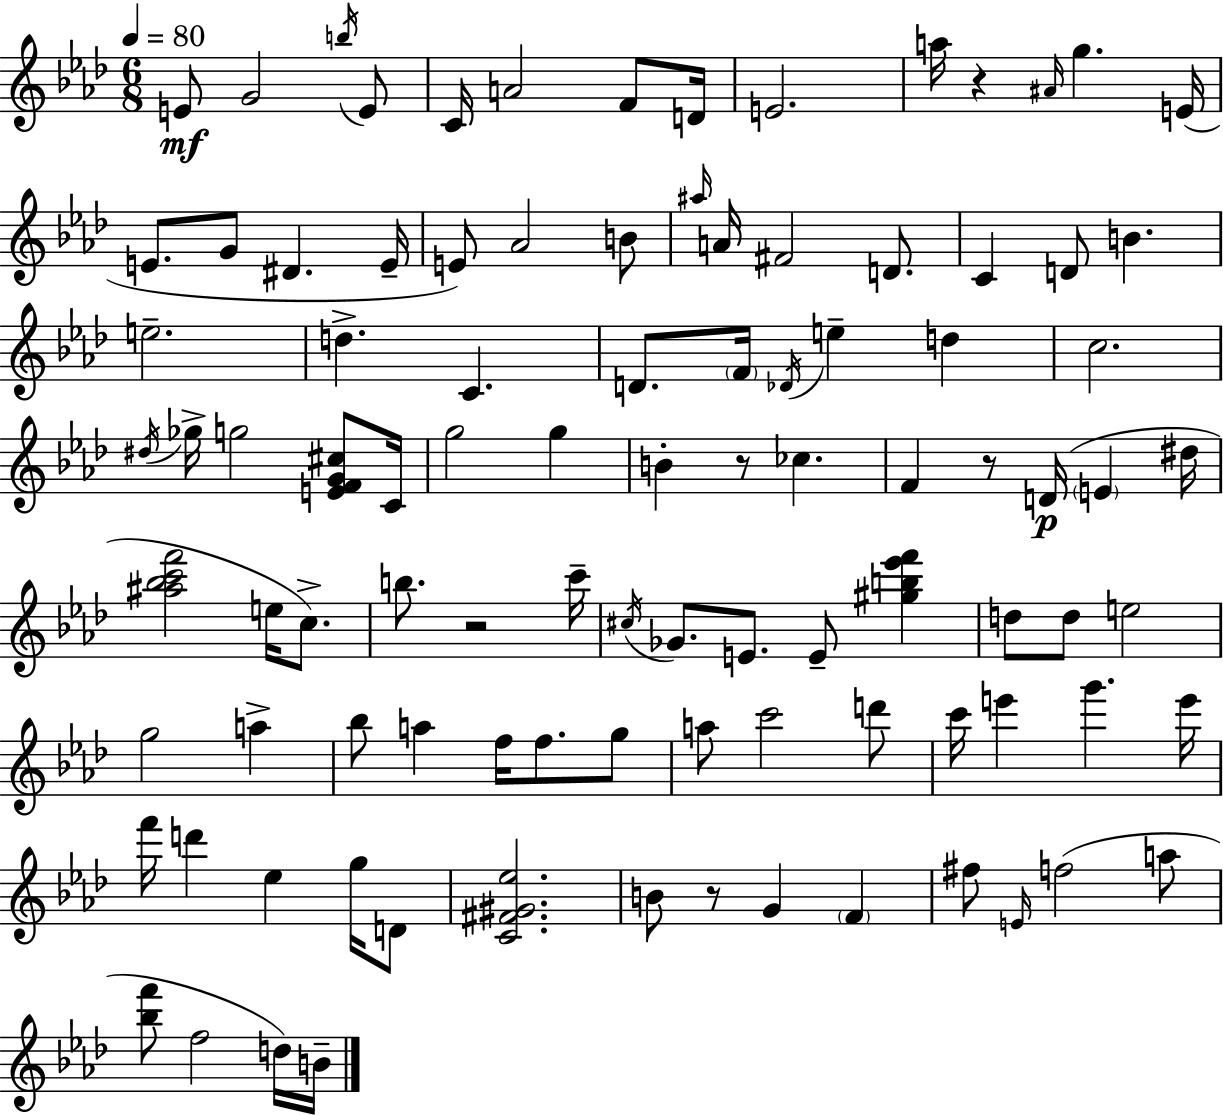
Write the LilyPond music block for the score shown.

{
  \clef treble
  \numericTimeSignature
  \time 6/8
  \key aes \major
  \tempo 4 = 80
  e'8\mf g'2 \acciaccatura { b''16 } e'8 | c'16 a'2 f'8 d'16 | e'2. | a''16 r4 \grace { ais'16 } g''4. e'16( | \break e'8. g'8 dis'4. e'16-- | e'8) aes'2 b'8 | \grace { ais''16 } a'16 fis'2 d'8. | c'4 d'8 b'4. | \break e''2.-- | d''4.-> c'4. | d'8. \parenthesize f'16 \acciaccatura { des'16 } e''4-- d''4 | c''2. | \break \acciaccatura { dis''16 } ges''16-> g''2 <e' f' g' cis''>8 c'16 | g''2 g''4 | b'4-. r8 ces''4. | f'4 r8 d'16(\p \parenthesize e'4 dis''16 | \break <ais'' bes'' c''' f'''>2 e''16 c''8.->) | b''8. r2 c'''16-- | \acciaccatura { cis''16 } ges'8. e'8. e'8-- <gis'' b'' ees''' f'''>4 | d''8 d''8 e''2 | \break g''2 a''4-> | bes''8 a''4 f''16 f''8. g''8 | a''8 c'''2 d'''8 | c'''16 e'''4 g'''4. e'''16 | \break f'''16 d'''4 ees''4 g''16 d'8 | <c' fis' gis' ees''>2. | b'8 r8 g'4 \parenthesize f'4 | fis''8 \grace { e'16 } f''2( a''8 | \break <bes'' f'''>8 f''2 d''16) b'16-- | \bar "|."
}